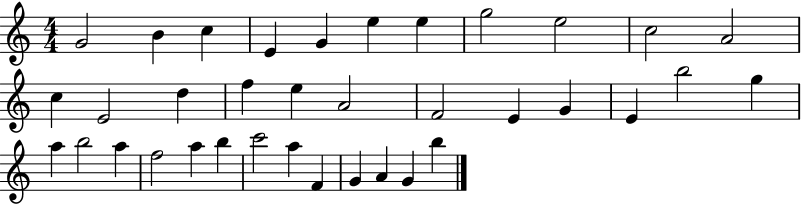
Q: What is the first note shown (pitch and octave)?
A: G4